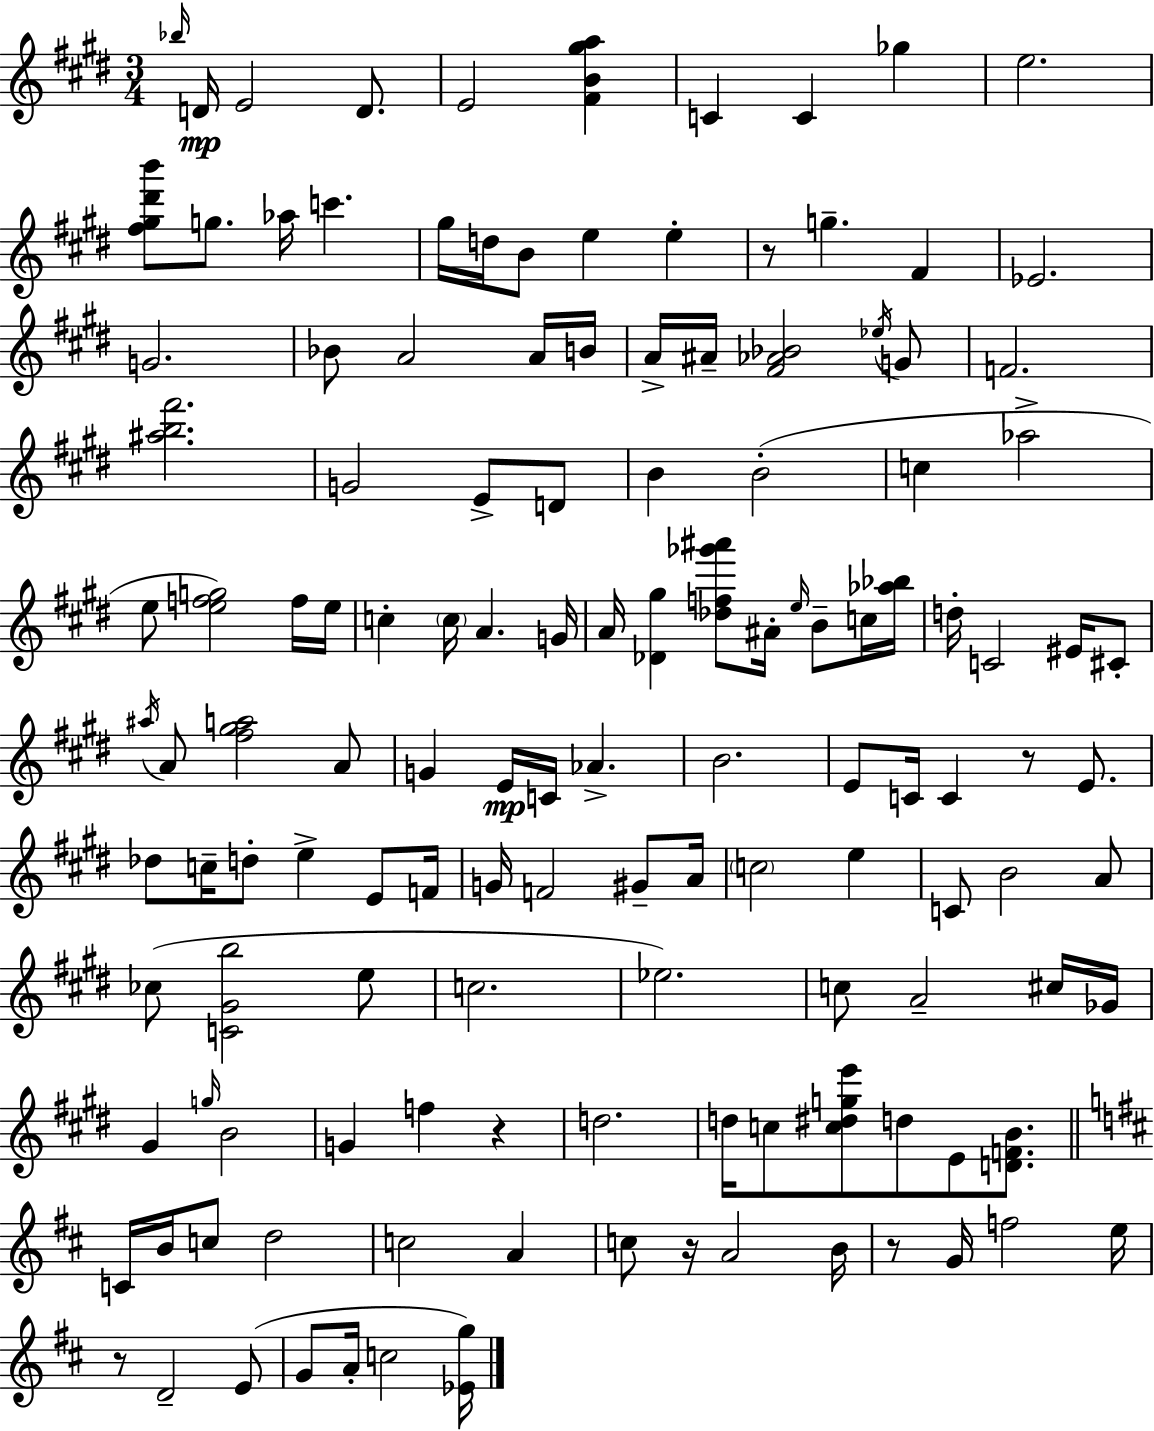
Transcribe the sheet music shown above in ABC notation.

X:1
T:
M:3/4
L:1/8
K:E
{_b/2} !mp!=D/2 E4 =D3/2 | E4 [FBga]2 | =C2 =C2 _g2 | e6 |
[fgd'b'] =g3/2 _a/2 =c'3 | g/2 =d/2 B e2 .e2 | z !tenuto!=g3 F2 | _E6 |
=G6 | _B A4 A/2 =B/2 | !accent!A/2 !tenuto!^A/2 [F_A_B]4 {/_e/2} =G | =F6 |
[^abf']6 | =G4 !accent!E =D | B2 (.B4 | =c2 !accent!_a4 |
e [e=f=g]4) =f/2 e/2 | .=c2 =c/2 A3 =G/2 | A/2 [_Dg]2 [_d=f_g'^a'] .^A/2 {e/2} !tenuto!B =c/2 [_a_b]/2 | .=d/2 =C4 ^E/2 .^C |
{/^a/2} =A [fg=a]4 =A | =G2 !mp!E/2 =C/2 !accent!_A3 | B6 | E =C/2 =C2 z E3/2 |
_d !tenuto!=c/2 .=d !accent!e2 E =F/2 | =G/2 =F4 !tenuto!^G A/2 | =c4 e2 | =C B4 A |
(_c [=CGb]4 e | =c6 | _e6) | =c !tenuto!A4 ^c/2 _G/2 |
G2 {=g/2} B4 | =G2 =f2 z2 | =d6 | =d/2 =c [=c^d=ge'] =d E [=D=FB]3/2 ||
K:D
=C/2 B/2 =c d4 | =c4 A2 | =c z/2 A4 B/2 | z G/2 =f4 e/2 |
z !tenuto!D4 (E | G .A/2 =c4 [_Eg]/2) |]